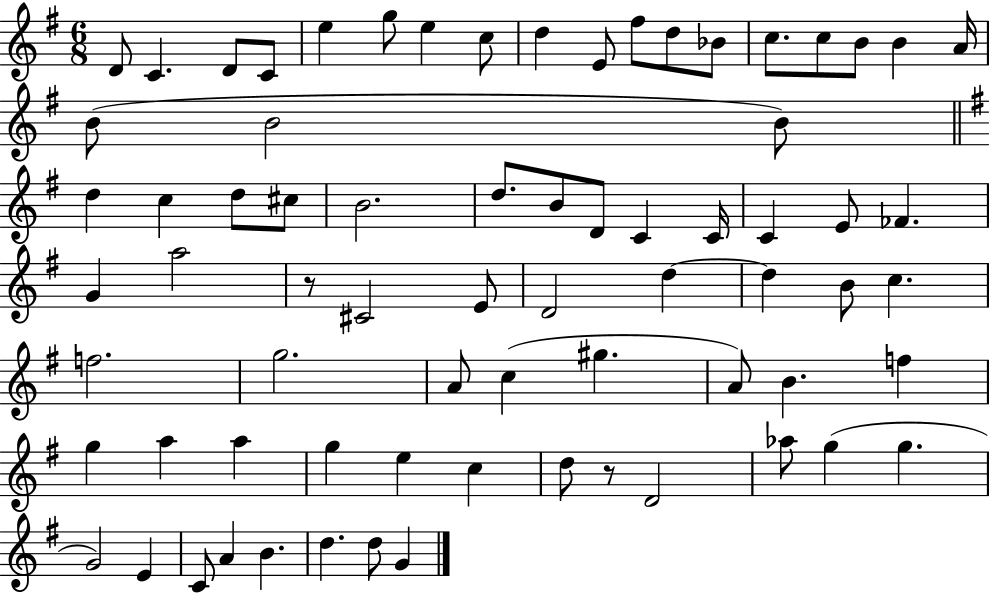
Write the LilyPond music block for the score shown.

{
  \clef treble
  \numericTimeSignature
  \time 6/8
  \key g \major
  d'8 c'4. d'8 c'8 | e''4 g''8 e''4 c''8 | d''4 e'8 fis''8 d''8 bes'8 | c''8. c''8 b'8 b'4 a'16 | \break b'8( b'2 b'8) | \bar "||" \break \key e \minor d''4 c''4 d''8 cis''8 | b'2. | d''8. b'8 d'8 c'4 c'16 | c'4 e'8 fes'4. | \break g'4 a''2 | r8 cis'2 e'8 | d'2 d''4~ | d''4 b'8 c''4. | \break f''2. | g''2. | a'8 c''4( gis''4. | a'8) b'4. f''4 | \break g''4 a''4 a''4 | g''4 e''4 c''4 | d''8 r8 d'2 | aes''8 g''4( g''4. | \break g'2) e'4 | c'8 a'4 b'4. | d''4. d''8 g'4 | \bar "|."
}